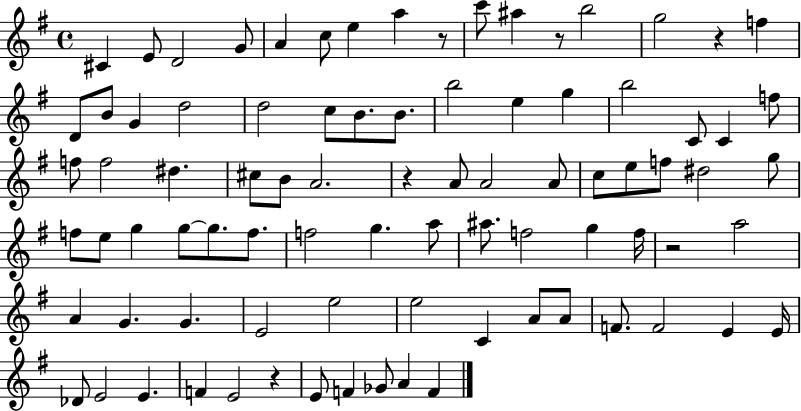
{
  \clef treble
  \time 4/4
  \defaultTimeSignature
  \key g \major
  cis'4 e'8 d'2 g'8 | a'4 c''8 e''4 a''4 r8 | c'''8 ais''4 r8 b''2 | g''2 r4 f''4 | \break d'8 b'8 g'4 d''2 | d''2 c''8 b'8. b'8. | b''2 e''4 g''4 | b''2 c'8 c'4 f''8 | \break f''8 f''2 dis''4. | cis''8 b'8 a'2. | r4 a'8 a'2 a'8 | c''8 e''8 f''8 dis''2 g''8 | \break f''8 e''8 g''4 g''8~ g''8. f''8. | f''2 g''4. a''8 | ais''8. f''2 g''4 f''16 | r2 a''2 | \break a'4 g'4. g'4. | e'2 e''2 | e''2 c'4 a'8 a'8 | f'8. f'2 e'4 e'16 | \break des'8 e'2 e'4. | f'4 e'2 r4 | e'8 f'4 ges'8 a'4 f'4 | \bar "|."
}